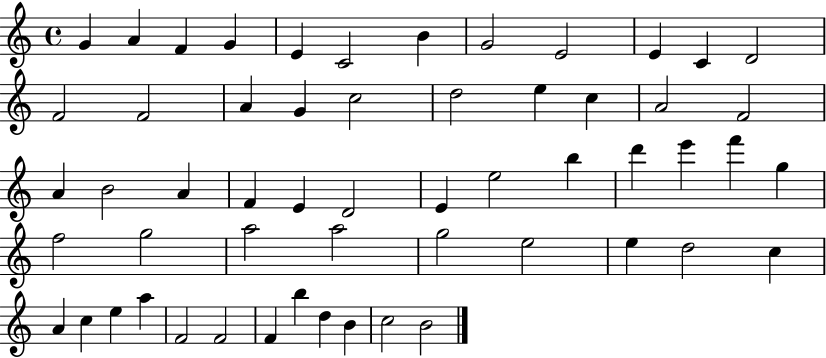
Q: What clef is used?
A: treble